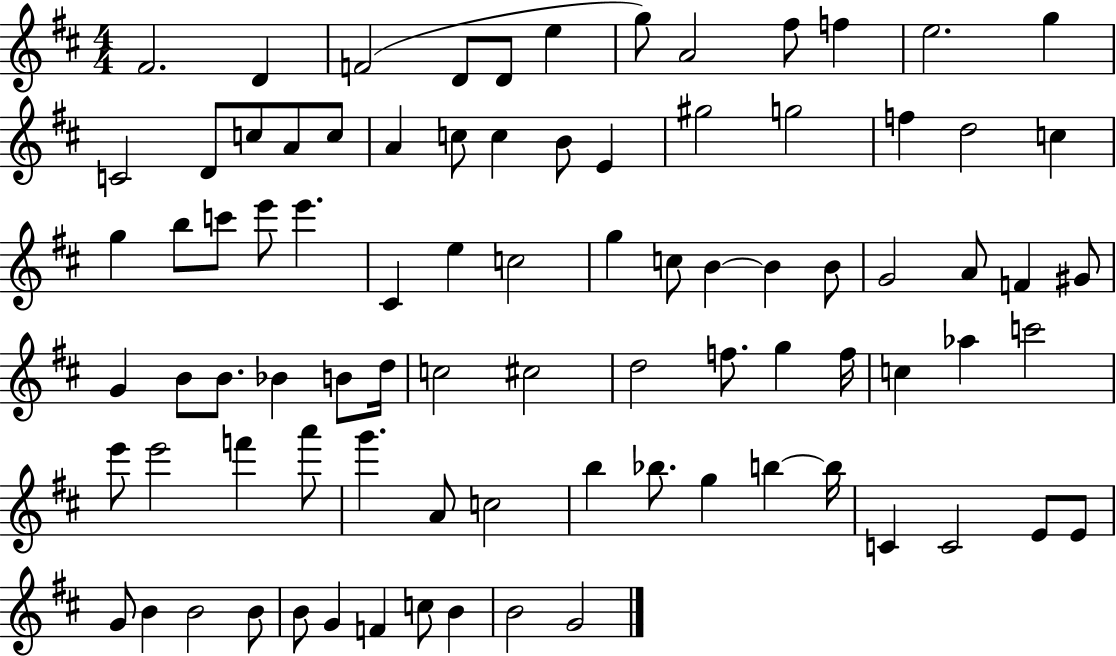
X:1
T:
M:4/4
L:1/8
K:D
F6 D2 | (=F4 D D e2 | g) A4 f =f2 | e6 g2 |
=C4 D =c A =c | A2 =c =c2 B E2 | ^g4 =g4 | =f2 d4 =c2 |
g2 b =c' e' e'3 | C2 e2 =c4 | g2 =c B2- B2 B | G4 A =F2 ^G |
G2 B B3/2 _B2 =B d/2 | =c4 ^c4 | d4 =f3/2 g2 =f/2 | =c2 _a2 =c'4 |
e' e'4 =f'2 a' | g'3 A =c4 | b2 _b3/2 g2 =b2- =b/2 | =C2 =C4 E E |
G B2 B4 B | B G2 =F2 =c B2 | B4 G4 |]